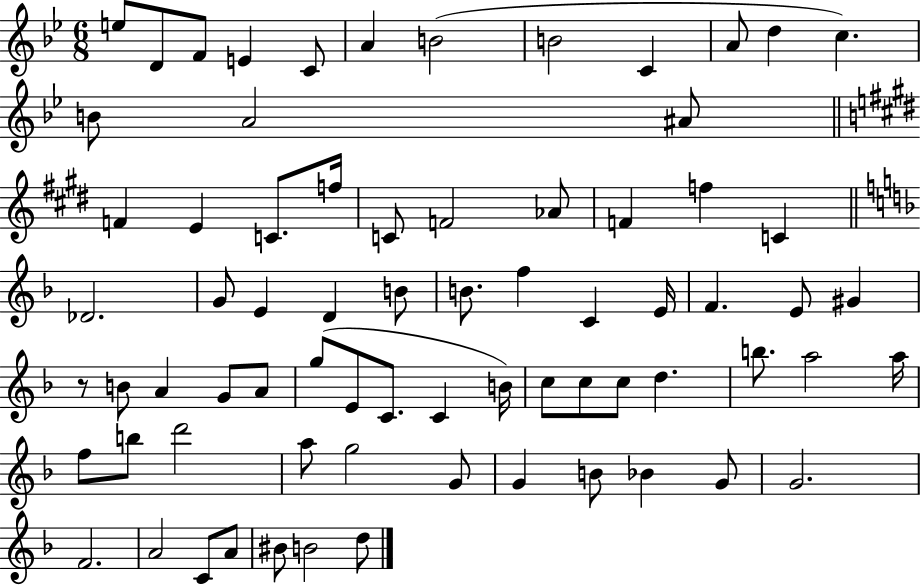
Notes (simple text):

E5/e D4/e F4/e E4/q C4/e A4/q B4/h B4/h C4/q A4/e D5/q C5/q. B4/e A4/h A#4/e F4/q E4/q C4/e. F5/s C4/e F4/h Ab4/e F4/q F5/q C4/q Db4/h. G4/e E4/q D4/q B4/e B4/e. F5/q C4/q E4/s F4/q. E4/e G#4/q R/e B4/e A4/q G4/e A4/e G5/e E4/e C4/e. C4/q B4/s C5/e C5/e C5/e D5/q. B5/e. A5/h A5/s F5/e B5/e D6/h A5/e G5/h G4/e G4/q B4/e Bb4/q G4/e G4/h. F4/h. A4/h C4/e A4/e B#4/e B4/h D5/e